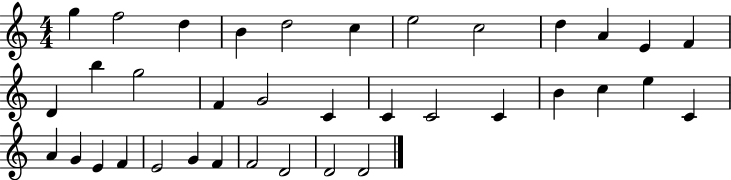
X:1
T:
M:4/4
L:1/8
K:C
g2 f4 d2 | B2 d4 c2 | e4 c4 | d2 A2 E2 F2 |
D2 b2 g4 | F2 G4 C2 | C2 C4 C2 | B2 c2 e2 C2 |
A2 G2 E2 F2 | E4 G2 F2 | F4 D4 | D4 D4 |]